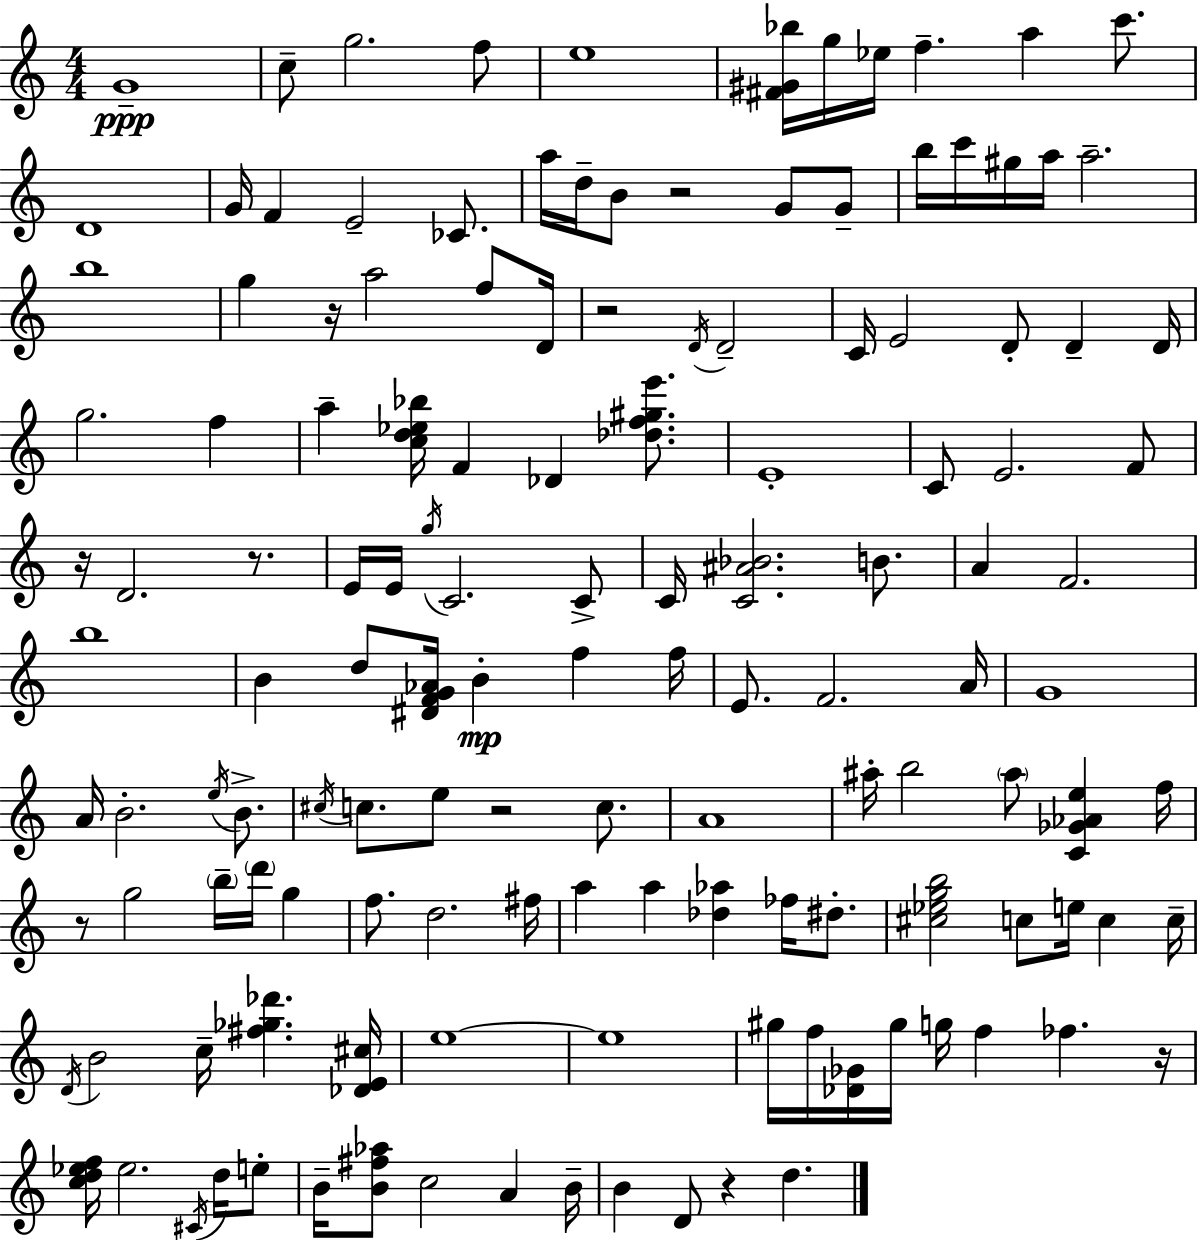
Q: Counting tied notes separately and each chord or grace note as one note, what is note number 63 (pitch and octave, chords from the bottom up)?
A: D5